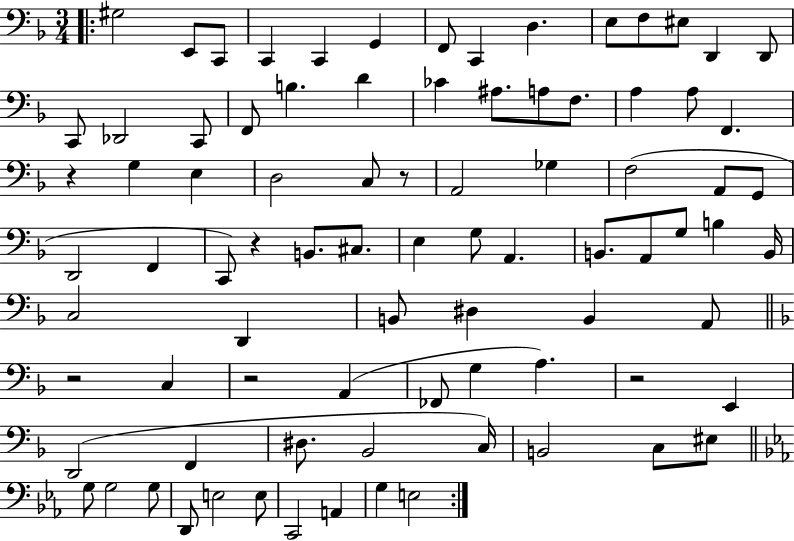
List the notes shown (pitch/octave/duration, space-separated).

G#3/h E2/e C2/e C2/q C2/q G2/q F2/e C2/q D3/q. E3/e F3/e E#3/e D2/q D2/e C2/e Db2/h C2/e F2/e B3/q. D4/q Cb4/q A#3/e. A3/e F3/e. A3/q A3/e F2/q. R/q G3/q E3/q D3/h C3/e R/e A2/h Gb3/q F3/h A2/e G2/e D2/h F2/q C2/e R/q B2/e. C#3/e. E3/q G3/e A2/q. B2/e. A2/e G3/e B3/q B2/s C3/h D2/q B2/e D#3/q B2/q A2/e R/h C3/q R/h A2/q Fb2/e G3/q A3/q. R/h E2/q D2/h F2/q D#3/e. Bb2/h C3/s B2/h C3/e E#3/e G3/e G3/h G3/e D2/e E3/h E3/e C2/h A2/q G3/q E3/h